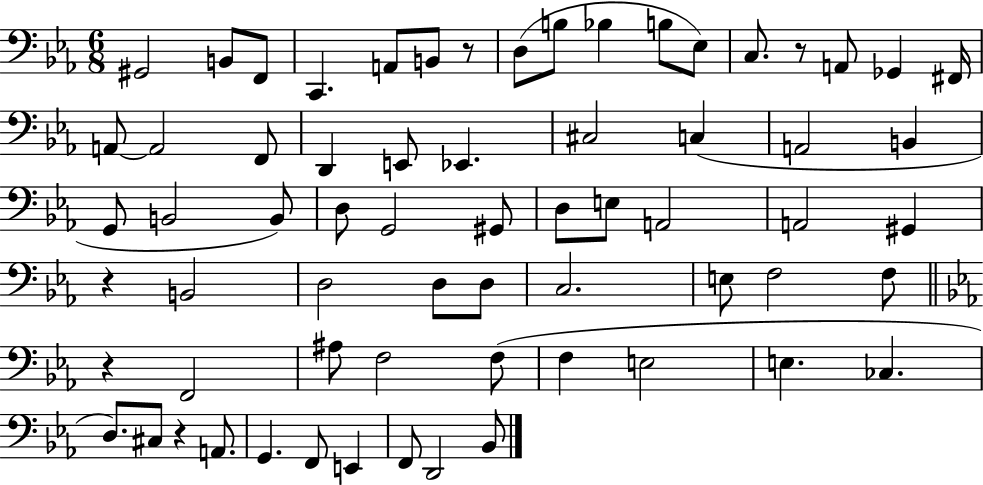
{
  \clef bass
  \numericTimeSignature
  \time 6/8
  \key ees \major
  gis,2 b,8 f,8 | c,4. a,8 b,8 r8 | d8( b8 bes4 b8 ees8) | c8. r8 a,8 ges,4 fis,16 | \break a,8~ a,2 f,8 | d,4 e,8 ees,4. | cis2 c4( | a,2 b,4 | \break g,8 b,2 b,8) | d8 g,2 gis,8 | d8 e8 a,2 | a,2 gis,4 | \break r4 b,2 | d2 d8 d8 | c2. | e8 f2 f8 | \break \bar "||" \break \key c \minor r4 f,2 | ais8 f2 f8( | f4 e2 | e4. ces4. | \break d8.) cis8 r4 a,8. | g,4. f,8 e,4 | f,8 d,2 bes,8 | \bar "|."
}